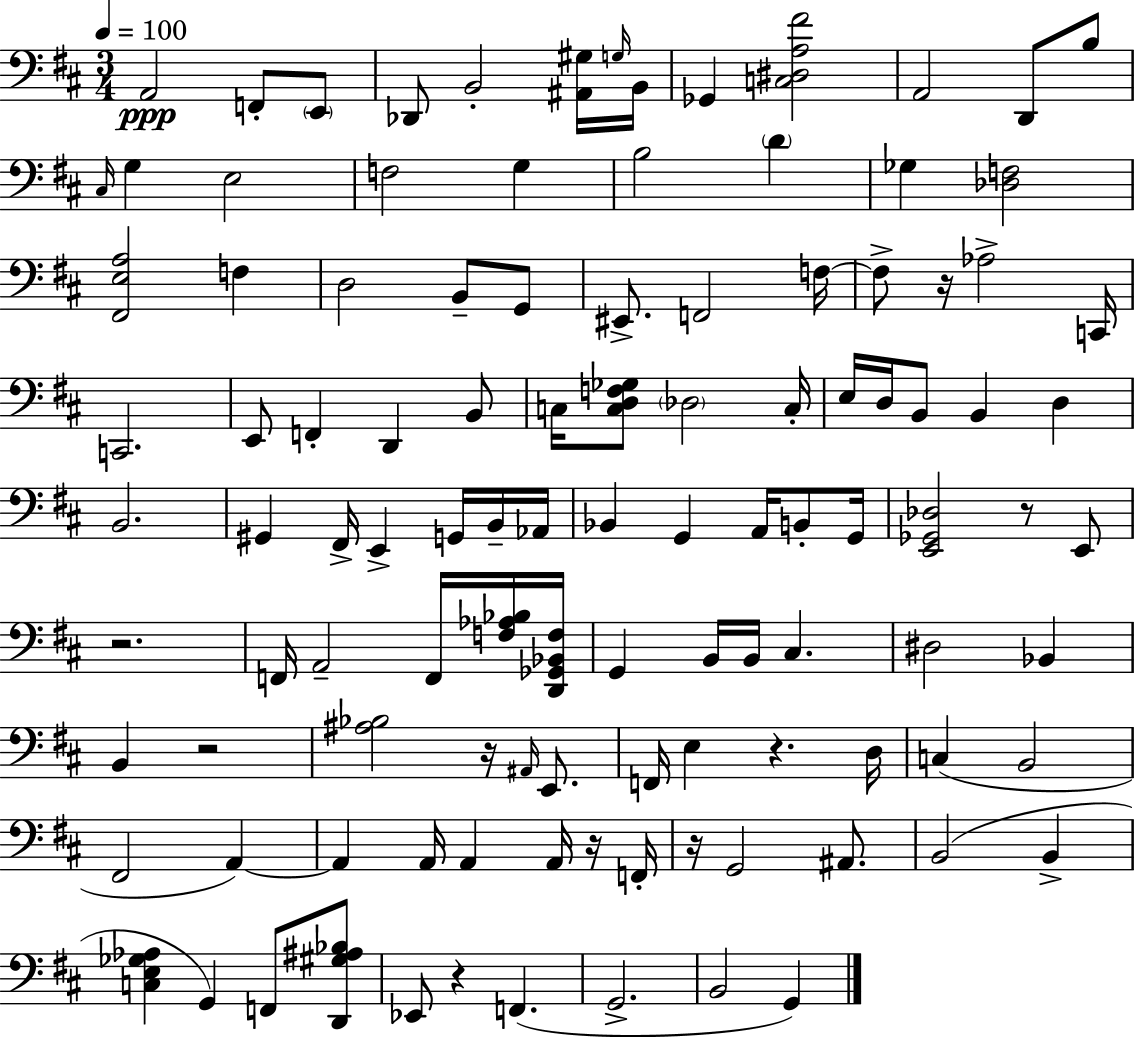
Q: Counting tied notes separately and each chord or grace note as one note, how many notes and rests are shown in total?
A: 110